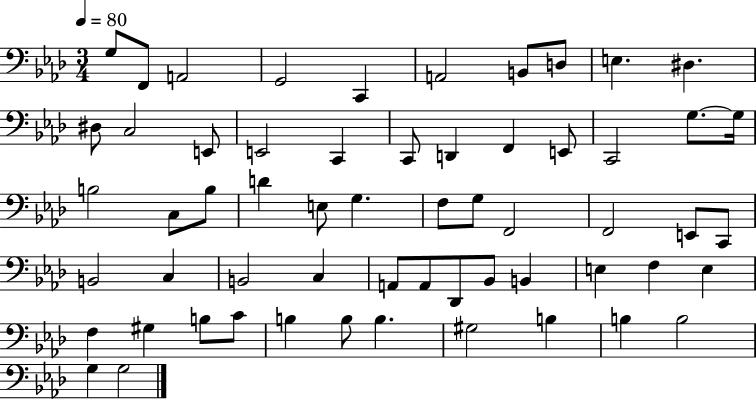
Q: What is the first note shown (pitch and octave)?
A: G3